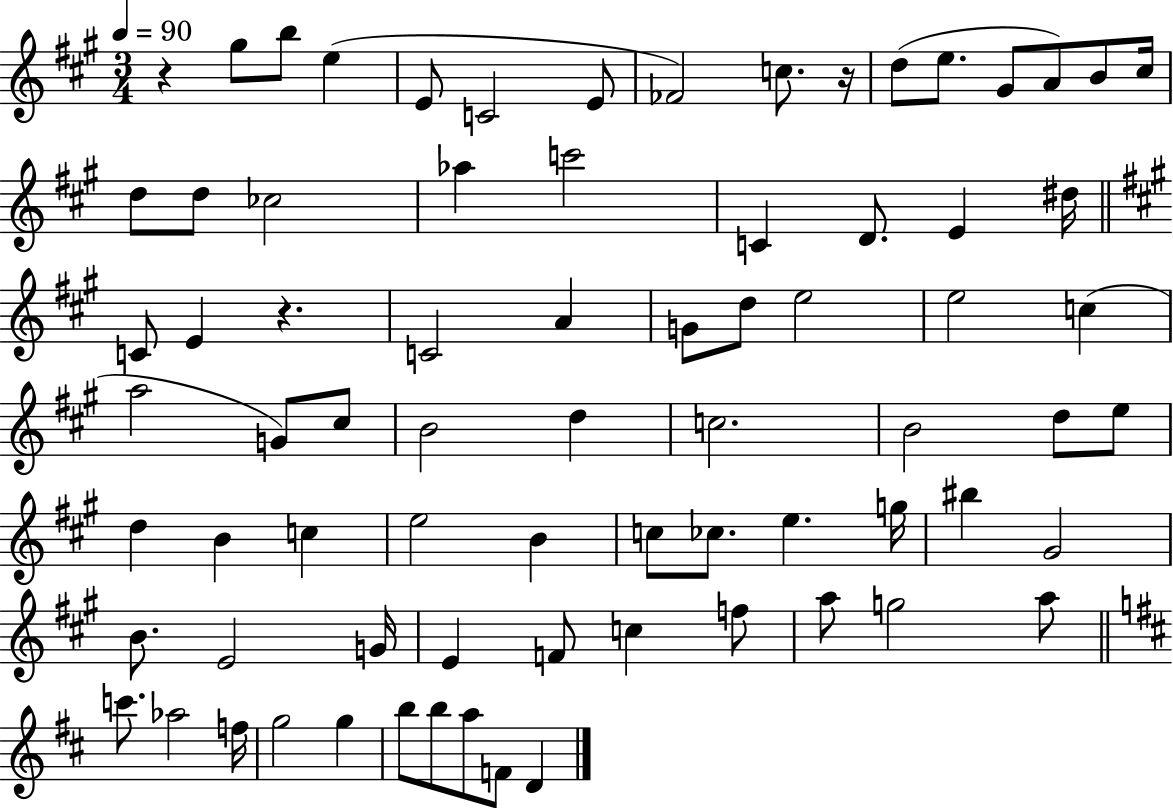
R/q G#5/e B5/e E5/q E4/e C4/h E4/e Fb4/h C5/e. R/s D5/e E5/e. G#4/e A4/e B4/e C#5/s D5/e D5/e Cb5/h Ab5/q C6/h C4/q D4/e. E4/q D#5/s C4/e E4/q R/q. C4/h A4/q G4/e D5/e E5/h E5/h C5/q A5/h G4/e C#5/e B4/h D5/q C5/h. B4/h D5/e E5/e D5/q B4/q C5/q E5/h B4/q C5/e Cb5/e. E5/q. G5/s B#5/q G#4/h B4/e. E4/h G4/s E4/q F4/e C5/q F5/e A5/e G5/h A5/e C6/e. Ab5/h F5/s G5/h G5/q B5/e B5/e A5/e F4/e D4/q